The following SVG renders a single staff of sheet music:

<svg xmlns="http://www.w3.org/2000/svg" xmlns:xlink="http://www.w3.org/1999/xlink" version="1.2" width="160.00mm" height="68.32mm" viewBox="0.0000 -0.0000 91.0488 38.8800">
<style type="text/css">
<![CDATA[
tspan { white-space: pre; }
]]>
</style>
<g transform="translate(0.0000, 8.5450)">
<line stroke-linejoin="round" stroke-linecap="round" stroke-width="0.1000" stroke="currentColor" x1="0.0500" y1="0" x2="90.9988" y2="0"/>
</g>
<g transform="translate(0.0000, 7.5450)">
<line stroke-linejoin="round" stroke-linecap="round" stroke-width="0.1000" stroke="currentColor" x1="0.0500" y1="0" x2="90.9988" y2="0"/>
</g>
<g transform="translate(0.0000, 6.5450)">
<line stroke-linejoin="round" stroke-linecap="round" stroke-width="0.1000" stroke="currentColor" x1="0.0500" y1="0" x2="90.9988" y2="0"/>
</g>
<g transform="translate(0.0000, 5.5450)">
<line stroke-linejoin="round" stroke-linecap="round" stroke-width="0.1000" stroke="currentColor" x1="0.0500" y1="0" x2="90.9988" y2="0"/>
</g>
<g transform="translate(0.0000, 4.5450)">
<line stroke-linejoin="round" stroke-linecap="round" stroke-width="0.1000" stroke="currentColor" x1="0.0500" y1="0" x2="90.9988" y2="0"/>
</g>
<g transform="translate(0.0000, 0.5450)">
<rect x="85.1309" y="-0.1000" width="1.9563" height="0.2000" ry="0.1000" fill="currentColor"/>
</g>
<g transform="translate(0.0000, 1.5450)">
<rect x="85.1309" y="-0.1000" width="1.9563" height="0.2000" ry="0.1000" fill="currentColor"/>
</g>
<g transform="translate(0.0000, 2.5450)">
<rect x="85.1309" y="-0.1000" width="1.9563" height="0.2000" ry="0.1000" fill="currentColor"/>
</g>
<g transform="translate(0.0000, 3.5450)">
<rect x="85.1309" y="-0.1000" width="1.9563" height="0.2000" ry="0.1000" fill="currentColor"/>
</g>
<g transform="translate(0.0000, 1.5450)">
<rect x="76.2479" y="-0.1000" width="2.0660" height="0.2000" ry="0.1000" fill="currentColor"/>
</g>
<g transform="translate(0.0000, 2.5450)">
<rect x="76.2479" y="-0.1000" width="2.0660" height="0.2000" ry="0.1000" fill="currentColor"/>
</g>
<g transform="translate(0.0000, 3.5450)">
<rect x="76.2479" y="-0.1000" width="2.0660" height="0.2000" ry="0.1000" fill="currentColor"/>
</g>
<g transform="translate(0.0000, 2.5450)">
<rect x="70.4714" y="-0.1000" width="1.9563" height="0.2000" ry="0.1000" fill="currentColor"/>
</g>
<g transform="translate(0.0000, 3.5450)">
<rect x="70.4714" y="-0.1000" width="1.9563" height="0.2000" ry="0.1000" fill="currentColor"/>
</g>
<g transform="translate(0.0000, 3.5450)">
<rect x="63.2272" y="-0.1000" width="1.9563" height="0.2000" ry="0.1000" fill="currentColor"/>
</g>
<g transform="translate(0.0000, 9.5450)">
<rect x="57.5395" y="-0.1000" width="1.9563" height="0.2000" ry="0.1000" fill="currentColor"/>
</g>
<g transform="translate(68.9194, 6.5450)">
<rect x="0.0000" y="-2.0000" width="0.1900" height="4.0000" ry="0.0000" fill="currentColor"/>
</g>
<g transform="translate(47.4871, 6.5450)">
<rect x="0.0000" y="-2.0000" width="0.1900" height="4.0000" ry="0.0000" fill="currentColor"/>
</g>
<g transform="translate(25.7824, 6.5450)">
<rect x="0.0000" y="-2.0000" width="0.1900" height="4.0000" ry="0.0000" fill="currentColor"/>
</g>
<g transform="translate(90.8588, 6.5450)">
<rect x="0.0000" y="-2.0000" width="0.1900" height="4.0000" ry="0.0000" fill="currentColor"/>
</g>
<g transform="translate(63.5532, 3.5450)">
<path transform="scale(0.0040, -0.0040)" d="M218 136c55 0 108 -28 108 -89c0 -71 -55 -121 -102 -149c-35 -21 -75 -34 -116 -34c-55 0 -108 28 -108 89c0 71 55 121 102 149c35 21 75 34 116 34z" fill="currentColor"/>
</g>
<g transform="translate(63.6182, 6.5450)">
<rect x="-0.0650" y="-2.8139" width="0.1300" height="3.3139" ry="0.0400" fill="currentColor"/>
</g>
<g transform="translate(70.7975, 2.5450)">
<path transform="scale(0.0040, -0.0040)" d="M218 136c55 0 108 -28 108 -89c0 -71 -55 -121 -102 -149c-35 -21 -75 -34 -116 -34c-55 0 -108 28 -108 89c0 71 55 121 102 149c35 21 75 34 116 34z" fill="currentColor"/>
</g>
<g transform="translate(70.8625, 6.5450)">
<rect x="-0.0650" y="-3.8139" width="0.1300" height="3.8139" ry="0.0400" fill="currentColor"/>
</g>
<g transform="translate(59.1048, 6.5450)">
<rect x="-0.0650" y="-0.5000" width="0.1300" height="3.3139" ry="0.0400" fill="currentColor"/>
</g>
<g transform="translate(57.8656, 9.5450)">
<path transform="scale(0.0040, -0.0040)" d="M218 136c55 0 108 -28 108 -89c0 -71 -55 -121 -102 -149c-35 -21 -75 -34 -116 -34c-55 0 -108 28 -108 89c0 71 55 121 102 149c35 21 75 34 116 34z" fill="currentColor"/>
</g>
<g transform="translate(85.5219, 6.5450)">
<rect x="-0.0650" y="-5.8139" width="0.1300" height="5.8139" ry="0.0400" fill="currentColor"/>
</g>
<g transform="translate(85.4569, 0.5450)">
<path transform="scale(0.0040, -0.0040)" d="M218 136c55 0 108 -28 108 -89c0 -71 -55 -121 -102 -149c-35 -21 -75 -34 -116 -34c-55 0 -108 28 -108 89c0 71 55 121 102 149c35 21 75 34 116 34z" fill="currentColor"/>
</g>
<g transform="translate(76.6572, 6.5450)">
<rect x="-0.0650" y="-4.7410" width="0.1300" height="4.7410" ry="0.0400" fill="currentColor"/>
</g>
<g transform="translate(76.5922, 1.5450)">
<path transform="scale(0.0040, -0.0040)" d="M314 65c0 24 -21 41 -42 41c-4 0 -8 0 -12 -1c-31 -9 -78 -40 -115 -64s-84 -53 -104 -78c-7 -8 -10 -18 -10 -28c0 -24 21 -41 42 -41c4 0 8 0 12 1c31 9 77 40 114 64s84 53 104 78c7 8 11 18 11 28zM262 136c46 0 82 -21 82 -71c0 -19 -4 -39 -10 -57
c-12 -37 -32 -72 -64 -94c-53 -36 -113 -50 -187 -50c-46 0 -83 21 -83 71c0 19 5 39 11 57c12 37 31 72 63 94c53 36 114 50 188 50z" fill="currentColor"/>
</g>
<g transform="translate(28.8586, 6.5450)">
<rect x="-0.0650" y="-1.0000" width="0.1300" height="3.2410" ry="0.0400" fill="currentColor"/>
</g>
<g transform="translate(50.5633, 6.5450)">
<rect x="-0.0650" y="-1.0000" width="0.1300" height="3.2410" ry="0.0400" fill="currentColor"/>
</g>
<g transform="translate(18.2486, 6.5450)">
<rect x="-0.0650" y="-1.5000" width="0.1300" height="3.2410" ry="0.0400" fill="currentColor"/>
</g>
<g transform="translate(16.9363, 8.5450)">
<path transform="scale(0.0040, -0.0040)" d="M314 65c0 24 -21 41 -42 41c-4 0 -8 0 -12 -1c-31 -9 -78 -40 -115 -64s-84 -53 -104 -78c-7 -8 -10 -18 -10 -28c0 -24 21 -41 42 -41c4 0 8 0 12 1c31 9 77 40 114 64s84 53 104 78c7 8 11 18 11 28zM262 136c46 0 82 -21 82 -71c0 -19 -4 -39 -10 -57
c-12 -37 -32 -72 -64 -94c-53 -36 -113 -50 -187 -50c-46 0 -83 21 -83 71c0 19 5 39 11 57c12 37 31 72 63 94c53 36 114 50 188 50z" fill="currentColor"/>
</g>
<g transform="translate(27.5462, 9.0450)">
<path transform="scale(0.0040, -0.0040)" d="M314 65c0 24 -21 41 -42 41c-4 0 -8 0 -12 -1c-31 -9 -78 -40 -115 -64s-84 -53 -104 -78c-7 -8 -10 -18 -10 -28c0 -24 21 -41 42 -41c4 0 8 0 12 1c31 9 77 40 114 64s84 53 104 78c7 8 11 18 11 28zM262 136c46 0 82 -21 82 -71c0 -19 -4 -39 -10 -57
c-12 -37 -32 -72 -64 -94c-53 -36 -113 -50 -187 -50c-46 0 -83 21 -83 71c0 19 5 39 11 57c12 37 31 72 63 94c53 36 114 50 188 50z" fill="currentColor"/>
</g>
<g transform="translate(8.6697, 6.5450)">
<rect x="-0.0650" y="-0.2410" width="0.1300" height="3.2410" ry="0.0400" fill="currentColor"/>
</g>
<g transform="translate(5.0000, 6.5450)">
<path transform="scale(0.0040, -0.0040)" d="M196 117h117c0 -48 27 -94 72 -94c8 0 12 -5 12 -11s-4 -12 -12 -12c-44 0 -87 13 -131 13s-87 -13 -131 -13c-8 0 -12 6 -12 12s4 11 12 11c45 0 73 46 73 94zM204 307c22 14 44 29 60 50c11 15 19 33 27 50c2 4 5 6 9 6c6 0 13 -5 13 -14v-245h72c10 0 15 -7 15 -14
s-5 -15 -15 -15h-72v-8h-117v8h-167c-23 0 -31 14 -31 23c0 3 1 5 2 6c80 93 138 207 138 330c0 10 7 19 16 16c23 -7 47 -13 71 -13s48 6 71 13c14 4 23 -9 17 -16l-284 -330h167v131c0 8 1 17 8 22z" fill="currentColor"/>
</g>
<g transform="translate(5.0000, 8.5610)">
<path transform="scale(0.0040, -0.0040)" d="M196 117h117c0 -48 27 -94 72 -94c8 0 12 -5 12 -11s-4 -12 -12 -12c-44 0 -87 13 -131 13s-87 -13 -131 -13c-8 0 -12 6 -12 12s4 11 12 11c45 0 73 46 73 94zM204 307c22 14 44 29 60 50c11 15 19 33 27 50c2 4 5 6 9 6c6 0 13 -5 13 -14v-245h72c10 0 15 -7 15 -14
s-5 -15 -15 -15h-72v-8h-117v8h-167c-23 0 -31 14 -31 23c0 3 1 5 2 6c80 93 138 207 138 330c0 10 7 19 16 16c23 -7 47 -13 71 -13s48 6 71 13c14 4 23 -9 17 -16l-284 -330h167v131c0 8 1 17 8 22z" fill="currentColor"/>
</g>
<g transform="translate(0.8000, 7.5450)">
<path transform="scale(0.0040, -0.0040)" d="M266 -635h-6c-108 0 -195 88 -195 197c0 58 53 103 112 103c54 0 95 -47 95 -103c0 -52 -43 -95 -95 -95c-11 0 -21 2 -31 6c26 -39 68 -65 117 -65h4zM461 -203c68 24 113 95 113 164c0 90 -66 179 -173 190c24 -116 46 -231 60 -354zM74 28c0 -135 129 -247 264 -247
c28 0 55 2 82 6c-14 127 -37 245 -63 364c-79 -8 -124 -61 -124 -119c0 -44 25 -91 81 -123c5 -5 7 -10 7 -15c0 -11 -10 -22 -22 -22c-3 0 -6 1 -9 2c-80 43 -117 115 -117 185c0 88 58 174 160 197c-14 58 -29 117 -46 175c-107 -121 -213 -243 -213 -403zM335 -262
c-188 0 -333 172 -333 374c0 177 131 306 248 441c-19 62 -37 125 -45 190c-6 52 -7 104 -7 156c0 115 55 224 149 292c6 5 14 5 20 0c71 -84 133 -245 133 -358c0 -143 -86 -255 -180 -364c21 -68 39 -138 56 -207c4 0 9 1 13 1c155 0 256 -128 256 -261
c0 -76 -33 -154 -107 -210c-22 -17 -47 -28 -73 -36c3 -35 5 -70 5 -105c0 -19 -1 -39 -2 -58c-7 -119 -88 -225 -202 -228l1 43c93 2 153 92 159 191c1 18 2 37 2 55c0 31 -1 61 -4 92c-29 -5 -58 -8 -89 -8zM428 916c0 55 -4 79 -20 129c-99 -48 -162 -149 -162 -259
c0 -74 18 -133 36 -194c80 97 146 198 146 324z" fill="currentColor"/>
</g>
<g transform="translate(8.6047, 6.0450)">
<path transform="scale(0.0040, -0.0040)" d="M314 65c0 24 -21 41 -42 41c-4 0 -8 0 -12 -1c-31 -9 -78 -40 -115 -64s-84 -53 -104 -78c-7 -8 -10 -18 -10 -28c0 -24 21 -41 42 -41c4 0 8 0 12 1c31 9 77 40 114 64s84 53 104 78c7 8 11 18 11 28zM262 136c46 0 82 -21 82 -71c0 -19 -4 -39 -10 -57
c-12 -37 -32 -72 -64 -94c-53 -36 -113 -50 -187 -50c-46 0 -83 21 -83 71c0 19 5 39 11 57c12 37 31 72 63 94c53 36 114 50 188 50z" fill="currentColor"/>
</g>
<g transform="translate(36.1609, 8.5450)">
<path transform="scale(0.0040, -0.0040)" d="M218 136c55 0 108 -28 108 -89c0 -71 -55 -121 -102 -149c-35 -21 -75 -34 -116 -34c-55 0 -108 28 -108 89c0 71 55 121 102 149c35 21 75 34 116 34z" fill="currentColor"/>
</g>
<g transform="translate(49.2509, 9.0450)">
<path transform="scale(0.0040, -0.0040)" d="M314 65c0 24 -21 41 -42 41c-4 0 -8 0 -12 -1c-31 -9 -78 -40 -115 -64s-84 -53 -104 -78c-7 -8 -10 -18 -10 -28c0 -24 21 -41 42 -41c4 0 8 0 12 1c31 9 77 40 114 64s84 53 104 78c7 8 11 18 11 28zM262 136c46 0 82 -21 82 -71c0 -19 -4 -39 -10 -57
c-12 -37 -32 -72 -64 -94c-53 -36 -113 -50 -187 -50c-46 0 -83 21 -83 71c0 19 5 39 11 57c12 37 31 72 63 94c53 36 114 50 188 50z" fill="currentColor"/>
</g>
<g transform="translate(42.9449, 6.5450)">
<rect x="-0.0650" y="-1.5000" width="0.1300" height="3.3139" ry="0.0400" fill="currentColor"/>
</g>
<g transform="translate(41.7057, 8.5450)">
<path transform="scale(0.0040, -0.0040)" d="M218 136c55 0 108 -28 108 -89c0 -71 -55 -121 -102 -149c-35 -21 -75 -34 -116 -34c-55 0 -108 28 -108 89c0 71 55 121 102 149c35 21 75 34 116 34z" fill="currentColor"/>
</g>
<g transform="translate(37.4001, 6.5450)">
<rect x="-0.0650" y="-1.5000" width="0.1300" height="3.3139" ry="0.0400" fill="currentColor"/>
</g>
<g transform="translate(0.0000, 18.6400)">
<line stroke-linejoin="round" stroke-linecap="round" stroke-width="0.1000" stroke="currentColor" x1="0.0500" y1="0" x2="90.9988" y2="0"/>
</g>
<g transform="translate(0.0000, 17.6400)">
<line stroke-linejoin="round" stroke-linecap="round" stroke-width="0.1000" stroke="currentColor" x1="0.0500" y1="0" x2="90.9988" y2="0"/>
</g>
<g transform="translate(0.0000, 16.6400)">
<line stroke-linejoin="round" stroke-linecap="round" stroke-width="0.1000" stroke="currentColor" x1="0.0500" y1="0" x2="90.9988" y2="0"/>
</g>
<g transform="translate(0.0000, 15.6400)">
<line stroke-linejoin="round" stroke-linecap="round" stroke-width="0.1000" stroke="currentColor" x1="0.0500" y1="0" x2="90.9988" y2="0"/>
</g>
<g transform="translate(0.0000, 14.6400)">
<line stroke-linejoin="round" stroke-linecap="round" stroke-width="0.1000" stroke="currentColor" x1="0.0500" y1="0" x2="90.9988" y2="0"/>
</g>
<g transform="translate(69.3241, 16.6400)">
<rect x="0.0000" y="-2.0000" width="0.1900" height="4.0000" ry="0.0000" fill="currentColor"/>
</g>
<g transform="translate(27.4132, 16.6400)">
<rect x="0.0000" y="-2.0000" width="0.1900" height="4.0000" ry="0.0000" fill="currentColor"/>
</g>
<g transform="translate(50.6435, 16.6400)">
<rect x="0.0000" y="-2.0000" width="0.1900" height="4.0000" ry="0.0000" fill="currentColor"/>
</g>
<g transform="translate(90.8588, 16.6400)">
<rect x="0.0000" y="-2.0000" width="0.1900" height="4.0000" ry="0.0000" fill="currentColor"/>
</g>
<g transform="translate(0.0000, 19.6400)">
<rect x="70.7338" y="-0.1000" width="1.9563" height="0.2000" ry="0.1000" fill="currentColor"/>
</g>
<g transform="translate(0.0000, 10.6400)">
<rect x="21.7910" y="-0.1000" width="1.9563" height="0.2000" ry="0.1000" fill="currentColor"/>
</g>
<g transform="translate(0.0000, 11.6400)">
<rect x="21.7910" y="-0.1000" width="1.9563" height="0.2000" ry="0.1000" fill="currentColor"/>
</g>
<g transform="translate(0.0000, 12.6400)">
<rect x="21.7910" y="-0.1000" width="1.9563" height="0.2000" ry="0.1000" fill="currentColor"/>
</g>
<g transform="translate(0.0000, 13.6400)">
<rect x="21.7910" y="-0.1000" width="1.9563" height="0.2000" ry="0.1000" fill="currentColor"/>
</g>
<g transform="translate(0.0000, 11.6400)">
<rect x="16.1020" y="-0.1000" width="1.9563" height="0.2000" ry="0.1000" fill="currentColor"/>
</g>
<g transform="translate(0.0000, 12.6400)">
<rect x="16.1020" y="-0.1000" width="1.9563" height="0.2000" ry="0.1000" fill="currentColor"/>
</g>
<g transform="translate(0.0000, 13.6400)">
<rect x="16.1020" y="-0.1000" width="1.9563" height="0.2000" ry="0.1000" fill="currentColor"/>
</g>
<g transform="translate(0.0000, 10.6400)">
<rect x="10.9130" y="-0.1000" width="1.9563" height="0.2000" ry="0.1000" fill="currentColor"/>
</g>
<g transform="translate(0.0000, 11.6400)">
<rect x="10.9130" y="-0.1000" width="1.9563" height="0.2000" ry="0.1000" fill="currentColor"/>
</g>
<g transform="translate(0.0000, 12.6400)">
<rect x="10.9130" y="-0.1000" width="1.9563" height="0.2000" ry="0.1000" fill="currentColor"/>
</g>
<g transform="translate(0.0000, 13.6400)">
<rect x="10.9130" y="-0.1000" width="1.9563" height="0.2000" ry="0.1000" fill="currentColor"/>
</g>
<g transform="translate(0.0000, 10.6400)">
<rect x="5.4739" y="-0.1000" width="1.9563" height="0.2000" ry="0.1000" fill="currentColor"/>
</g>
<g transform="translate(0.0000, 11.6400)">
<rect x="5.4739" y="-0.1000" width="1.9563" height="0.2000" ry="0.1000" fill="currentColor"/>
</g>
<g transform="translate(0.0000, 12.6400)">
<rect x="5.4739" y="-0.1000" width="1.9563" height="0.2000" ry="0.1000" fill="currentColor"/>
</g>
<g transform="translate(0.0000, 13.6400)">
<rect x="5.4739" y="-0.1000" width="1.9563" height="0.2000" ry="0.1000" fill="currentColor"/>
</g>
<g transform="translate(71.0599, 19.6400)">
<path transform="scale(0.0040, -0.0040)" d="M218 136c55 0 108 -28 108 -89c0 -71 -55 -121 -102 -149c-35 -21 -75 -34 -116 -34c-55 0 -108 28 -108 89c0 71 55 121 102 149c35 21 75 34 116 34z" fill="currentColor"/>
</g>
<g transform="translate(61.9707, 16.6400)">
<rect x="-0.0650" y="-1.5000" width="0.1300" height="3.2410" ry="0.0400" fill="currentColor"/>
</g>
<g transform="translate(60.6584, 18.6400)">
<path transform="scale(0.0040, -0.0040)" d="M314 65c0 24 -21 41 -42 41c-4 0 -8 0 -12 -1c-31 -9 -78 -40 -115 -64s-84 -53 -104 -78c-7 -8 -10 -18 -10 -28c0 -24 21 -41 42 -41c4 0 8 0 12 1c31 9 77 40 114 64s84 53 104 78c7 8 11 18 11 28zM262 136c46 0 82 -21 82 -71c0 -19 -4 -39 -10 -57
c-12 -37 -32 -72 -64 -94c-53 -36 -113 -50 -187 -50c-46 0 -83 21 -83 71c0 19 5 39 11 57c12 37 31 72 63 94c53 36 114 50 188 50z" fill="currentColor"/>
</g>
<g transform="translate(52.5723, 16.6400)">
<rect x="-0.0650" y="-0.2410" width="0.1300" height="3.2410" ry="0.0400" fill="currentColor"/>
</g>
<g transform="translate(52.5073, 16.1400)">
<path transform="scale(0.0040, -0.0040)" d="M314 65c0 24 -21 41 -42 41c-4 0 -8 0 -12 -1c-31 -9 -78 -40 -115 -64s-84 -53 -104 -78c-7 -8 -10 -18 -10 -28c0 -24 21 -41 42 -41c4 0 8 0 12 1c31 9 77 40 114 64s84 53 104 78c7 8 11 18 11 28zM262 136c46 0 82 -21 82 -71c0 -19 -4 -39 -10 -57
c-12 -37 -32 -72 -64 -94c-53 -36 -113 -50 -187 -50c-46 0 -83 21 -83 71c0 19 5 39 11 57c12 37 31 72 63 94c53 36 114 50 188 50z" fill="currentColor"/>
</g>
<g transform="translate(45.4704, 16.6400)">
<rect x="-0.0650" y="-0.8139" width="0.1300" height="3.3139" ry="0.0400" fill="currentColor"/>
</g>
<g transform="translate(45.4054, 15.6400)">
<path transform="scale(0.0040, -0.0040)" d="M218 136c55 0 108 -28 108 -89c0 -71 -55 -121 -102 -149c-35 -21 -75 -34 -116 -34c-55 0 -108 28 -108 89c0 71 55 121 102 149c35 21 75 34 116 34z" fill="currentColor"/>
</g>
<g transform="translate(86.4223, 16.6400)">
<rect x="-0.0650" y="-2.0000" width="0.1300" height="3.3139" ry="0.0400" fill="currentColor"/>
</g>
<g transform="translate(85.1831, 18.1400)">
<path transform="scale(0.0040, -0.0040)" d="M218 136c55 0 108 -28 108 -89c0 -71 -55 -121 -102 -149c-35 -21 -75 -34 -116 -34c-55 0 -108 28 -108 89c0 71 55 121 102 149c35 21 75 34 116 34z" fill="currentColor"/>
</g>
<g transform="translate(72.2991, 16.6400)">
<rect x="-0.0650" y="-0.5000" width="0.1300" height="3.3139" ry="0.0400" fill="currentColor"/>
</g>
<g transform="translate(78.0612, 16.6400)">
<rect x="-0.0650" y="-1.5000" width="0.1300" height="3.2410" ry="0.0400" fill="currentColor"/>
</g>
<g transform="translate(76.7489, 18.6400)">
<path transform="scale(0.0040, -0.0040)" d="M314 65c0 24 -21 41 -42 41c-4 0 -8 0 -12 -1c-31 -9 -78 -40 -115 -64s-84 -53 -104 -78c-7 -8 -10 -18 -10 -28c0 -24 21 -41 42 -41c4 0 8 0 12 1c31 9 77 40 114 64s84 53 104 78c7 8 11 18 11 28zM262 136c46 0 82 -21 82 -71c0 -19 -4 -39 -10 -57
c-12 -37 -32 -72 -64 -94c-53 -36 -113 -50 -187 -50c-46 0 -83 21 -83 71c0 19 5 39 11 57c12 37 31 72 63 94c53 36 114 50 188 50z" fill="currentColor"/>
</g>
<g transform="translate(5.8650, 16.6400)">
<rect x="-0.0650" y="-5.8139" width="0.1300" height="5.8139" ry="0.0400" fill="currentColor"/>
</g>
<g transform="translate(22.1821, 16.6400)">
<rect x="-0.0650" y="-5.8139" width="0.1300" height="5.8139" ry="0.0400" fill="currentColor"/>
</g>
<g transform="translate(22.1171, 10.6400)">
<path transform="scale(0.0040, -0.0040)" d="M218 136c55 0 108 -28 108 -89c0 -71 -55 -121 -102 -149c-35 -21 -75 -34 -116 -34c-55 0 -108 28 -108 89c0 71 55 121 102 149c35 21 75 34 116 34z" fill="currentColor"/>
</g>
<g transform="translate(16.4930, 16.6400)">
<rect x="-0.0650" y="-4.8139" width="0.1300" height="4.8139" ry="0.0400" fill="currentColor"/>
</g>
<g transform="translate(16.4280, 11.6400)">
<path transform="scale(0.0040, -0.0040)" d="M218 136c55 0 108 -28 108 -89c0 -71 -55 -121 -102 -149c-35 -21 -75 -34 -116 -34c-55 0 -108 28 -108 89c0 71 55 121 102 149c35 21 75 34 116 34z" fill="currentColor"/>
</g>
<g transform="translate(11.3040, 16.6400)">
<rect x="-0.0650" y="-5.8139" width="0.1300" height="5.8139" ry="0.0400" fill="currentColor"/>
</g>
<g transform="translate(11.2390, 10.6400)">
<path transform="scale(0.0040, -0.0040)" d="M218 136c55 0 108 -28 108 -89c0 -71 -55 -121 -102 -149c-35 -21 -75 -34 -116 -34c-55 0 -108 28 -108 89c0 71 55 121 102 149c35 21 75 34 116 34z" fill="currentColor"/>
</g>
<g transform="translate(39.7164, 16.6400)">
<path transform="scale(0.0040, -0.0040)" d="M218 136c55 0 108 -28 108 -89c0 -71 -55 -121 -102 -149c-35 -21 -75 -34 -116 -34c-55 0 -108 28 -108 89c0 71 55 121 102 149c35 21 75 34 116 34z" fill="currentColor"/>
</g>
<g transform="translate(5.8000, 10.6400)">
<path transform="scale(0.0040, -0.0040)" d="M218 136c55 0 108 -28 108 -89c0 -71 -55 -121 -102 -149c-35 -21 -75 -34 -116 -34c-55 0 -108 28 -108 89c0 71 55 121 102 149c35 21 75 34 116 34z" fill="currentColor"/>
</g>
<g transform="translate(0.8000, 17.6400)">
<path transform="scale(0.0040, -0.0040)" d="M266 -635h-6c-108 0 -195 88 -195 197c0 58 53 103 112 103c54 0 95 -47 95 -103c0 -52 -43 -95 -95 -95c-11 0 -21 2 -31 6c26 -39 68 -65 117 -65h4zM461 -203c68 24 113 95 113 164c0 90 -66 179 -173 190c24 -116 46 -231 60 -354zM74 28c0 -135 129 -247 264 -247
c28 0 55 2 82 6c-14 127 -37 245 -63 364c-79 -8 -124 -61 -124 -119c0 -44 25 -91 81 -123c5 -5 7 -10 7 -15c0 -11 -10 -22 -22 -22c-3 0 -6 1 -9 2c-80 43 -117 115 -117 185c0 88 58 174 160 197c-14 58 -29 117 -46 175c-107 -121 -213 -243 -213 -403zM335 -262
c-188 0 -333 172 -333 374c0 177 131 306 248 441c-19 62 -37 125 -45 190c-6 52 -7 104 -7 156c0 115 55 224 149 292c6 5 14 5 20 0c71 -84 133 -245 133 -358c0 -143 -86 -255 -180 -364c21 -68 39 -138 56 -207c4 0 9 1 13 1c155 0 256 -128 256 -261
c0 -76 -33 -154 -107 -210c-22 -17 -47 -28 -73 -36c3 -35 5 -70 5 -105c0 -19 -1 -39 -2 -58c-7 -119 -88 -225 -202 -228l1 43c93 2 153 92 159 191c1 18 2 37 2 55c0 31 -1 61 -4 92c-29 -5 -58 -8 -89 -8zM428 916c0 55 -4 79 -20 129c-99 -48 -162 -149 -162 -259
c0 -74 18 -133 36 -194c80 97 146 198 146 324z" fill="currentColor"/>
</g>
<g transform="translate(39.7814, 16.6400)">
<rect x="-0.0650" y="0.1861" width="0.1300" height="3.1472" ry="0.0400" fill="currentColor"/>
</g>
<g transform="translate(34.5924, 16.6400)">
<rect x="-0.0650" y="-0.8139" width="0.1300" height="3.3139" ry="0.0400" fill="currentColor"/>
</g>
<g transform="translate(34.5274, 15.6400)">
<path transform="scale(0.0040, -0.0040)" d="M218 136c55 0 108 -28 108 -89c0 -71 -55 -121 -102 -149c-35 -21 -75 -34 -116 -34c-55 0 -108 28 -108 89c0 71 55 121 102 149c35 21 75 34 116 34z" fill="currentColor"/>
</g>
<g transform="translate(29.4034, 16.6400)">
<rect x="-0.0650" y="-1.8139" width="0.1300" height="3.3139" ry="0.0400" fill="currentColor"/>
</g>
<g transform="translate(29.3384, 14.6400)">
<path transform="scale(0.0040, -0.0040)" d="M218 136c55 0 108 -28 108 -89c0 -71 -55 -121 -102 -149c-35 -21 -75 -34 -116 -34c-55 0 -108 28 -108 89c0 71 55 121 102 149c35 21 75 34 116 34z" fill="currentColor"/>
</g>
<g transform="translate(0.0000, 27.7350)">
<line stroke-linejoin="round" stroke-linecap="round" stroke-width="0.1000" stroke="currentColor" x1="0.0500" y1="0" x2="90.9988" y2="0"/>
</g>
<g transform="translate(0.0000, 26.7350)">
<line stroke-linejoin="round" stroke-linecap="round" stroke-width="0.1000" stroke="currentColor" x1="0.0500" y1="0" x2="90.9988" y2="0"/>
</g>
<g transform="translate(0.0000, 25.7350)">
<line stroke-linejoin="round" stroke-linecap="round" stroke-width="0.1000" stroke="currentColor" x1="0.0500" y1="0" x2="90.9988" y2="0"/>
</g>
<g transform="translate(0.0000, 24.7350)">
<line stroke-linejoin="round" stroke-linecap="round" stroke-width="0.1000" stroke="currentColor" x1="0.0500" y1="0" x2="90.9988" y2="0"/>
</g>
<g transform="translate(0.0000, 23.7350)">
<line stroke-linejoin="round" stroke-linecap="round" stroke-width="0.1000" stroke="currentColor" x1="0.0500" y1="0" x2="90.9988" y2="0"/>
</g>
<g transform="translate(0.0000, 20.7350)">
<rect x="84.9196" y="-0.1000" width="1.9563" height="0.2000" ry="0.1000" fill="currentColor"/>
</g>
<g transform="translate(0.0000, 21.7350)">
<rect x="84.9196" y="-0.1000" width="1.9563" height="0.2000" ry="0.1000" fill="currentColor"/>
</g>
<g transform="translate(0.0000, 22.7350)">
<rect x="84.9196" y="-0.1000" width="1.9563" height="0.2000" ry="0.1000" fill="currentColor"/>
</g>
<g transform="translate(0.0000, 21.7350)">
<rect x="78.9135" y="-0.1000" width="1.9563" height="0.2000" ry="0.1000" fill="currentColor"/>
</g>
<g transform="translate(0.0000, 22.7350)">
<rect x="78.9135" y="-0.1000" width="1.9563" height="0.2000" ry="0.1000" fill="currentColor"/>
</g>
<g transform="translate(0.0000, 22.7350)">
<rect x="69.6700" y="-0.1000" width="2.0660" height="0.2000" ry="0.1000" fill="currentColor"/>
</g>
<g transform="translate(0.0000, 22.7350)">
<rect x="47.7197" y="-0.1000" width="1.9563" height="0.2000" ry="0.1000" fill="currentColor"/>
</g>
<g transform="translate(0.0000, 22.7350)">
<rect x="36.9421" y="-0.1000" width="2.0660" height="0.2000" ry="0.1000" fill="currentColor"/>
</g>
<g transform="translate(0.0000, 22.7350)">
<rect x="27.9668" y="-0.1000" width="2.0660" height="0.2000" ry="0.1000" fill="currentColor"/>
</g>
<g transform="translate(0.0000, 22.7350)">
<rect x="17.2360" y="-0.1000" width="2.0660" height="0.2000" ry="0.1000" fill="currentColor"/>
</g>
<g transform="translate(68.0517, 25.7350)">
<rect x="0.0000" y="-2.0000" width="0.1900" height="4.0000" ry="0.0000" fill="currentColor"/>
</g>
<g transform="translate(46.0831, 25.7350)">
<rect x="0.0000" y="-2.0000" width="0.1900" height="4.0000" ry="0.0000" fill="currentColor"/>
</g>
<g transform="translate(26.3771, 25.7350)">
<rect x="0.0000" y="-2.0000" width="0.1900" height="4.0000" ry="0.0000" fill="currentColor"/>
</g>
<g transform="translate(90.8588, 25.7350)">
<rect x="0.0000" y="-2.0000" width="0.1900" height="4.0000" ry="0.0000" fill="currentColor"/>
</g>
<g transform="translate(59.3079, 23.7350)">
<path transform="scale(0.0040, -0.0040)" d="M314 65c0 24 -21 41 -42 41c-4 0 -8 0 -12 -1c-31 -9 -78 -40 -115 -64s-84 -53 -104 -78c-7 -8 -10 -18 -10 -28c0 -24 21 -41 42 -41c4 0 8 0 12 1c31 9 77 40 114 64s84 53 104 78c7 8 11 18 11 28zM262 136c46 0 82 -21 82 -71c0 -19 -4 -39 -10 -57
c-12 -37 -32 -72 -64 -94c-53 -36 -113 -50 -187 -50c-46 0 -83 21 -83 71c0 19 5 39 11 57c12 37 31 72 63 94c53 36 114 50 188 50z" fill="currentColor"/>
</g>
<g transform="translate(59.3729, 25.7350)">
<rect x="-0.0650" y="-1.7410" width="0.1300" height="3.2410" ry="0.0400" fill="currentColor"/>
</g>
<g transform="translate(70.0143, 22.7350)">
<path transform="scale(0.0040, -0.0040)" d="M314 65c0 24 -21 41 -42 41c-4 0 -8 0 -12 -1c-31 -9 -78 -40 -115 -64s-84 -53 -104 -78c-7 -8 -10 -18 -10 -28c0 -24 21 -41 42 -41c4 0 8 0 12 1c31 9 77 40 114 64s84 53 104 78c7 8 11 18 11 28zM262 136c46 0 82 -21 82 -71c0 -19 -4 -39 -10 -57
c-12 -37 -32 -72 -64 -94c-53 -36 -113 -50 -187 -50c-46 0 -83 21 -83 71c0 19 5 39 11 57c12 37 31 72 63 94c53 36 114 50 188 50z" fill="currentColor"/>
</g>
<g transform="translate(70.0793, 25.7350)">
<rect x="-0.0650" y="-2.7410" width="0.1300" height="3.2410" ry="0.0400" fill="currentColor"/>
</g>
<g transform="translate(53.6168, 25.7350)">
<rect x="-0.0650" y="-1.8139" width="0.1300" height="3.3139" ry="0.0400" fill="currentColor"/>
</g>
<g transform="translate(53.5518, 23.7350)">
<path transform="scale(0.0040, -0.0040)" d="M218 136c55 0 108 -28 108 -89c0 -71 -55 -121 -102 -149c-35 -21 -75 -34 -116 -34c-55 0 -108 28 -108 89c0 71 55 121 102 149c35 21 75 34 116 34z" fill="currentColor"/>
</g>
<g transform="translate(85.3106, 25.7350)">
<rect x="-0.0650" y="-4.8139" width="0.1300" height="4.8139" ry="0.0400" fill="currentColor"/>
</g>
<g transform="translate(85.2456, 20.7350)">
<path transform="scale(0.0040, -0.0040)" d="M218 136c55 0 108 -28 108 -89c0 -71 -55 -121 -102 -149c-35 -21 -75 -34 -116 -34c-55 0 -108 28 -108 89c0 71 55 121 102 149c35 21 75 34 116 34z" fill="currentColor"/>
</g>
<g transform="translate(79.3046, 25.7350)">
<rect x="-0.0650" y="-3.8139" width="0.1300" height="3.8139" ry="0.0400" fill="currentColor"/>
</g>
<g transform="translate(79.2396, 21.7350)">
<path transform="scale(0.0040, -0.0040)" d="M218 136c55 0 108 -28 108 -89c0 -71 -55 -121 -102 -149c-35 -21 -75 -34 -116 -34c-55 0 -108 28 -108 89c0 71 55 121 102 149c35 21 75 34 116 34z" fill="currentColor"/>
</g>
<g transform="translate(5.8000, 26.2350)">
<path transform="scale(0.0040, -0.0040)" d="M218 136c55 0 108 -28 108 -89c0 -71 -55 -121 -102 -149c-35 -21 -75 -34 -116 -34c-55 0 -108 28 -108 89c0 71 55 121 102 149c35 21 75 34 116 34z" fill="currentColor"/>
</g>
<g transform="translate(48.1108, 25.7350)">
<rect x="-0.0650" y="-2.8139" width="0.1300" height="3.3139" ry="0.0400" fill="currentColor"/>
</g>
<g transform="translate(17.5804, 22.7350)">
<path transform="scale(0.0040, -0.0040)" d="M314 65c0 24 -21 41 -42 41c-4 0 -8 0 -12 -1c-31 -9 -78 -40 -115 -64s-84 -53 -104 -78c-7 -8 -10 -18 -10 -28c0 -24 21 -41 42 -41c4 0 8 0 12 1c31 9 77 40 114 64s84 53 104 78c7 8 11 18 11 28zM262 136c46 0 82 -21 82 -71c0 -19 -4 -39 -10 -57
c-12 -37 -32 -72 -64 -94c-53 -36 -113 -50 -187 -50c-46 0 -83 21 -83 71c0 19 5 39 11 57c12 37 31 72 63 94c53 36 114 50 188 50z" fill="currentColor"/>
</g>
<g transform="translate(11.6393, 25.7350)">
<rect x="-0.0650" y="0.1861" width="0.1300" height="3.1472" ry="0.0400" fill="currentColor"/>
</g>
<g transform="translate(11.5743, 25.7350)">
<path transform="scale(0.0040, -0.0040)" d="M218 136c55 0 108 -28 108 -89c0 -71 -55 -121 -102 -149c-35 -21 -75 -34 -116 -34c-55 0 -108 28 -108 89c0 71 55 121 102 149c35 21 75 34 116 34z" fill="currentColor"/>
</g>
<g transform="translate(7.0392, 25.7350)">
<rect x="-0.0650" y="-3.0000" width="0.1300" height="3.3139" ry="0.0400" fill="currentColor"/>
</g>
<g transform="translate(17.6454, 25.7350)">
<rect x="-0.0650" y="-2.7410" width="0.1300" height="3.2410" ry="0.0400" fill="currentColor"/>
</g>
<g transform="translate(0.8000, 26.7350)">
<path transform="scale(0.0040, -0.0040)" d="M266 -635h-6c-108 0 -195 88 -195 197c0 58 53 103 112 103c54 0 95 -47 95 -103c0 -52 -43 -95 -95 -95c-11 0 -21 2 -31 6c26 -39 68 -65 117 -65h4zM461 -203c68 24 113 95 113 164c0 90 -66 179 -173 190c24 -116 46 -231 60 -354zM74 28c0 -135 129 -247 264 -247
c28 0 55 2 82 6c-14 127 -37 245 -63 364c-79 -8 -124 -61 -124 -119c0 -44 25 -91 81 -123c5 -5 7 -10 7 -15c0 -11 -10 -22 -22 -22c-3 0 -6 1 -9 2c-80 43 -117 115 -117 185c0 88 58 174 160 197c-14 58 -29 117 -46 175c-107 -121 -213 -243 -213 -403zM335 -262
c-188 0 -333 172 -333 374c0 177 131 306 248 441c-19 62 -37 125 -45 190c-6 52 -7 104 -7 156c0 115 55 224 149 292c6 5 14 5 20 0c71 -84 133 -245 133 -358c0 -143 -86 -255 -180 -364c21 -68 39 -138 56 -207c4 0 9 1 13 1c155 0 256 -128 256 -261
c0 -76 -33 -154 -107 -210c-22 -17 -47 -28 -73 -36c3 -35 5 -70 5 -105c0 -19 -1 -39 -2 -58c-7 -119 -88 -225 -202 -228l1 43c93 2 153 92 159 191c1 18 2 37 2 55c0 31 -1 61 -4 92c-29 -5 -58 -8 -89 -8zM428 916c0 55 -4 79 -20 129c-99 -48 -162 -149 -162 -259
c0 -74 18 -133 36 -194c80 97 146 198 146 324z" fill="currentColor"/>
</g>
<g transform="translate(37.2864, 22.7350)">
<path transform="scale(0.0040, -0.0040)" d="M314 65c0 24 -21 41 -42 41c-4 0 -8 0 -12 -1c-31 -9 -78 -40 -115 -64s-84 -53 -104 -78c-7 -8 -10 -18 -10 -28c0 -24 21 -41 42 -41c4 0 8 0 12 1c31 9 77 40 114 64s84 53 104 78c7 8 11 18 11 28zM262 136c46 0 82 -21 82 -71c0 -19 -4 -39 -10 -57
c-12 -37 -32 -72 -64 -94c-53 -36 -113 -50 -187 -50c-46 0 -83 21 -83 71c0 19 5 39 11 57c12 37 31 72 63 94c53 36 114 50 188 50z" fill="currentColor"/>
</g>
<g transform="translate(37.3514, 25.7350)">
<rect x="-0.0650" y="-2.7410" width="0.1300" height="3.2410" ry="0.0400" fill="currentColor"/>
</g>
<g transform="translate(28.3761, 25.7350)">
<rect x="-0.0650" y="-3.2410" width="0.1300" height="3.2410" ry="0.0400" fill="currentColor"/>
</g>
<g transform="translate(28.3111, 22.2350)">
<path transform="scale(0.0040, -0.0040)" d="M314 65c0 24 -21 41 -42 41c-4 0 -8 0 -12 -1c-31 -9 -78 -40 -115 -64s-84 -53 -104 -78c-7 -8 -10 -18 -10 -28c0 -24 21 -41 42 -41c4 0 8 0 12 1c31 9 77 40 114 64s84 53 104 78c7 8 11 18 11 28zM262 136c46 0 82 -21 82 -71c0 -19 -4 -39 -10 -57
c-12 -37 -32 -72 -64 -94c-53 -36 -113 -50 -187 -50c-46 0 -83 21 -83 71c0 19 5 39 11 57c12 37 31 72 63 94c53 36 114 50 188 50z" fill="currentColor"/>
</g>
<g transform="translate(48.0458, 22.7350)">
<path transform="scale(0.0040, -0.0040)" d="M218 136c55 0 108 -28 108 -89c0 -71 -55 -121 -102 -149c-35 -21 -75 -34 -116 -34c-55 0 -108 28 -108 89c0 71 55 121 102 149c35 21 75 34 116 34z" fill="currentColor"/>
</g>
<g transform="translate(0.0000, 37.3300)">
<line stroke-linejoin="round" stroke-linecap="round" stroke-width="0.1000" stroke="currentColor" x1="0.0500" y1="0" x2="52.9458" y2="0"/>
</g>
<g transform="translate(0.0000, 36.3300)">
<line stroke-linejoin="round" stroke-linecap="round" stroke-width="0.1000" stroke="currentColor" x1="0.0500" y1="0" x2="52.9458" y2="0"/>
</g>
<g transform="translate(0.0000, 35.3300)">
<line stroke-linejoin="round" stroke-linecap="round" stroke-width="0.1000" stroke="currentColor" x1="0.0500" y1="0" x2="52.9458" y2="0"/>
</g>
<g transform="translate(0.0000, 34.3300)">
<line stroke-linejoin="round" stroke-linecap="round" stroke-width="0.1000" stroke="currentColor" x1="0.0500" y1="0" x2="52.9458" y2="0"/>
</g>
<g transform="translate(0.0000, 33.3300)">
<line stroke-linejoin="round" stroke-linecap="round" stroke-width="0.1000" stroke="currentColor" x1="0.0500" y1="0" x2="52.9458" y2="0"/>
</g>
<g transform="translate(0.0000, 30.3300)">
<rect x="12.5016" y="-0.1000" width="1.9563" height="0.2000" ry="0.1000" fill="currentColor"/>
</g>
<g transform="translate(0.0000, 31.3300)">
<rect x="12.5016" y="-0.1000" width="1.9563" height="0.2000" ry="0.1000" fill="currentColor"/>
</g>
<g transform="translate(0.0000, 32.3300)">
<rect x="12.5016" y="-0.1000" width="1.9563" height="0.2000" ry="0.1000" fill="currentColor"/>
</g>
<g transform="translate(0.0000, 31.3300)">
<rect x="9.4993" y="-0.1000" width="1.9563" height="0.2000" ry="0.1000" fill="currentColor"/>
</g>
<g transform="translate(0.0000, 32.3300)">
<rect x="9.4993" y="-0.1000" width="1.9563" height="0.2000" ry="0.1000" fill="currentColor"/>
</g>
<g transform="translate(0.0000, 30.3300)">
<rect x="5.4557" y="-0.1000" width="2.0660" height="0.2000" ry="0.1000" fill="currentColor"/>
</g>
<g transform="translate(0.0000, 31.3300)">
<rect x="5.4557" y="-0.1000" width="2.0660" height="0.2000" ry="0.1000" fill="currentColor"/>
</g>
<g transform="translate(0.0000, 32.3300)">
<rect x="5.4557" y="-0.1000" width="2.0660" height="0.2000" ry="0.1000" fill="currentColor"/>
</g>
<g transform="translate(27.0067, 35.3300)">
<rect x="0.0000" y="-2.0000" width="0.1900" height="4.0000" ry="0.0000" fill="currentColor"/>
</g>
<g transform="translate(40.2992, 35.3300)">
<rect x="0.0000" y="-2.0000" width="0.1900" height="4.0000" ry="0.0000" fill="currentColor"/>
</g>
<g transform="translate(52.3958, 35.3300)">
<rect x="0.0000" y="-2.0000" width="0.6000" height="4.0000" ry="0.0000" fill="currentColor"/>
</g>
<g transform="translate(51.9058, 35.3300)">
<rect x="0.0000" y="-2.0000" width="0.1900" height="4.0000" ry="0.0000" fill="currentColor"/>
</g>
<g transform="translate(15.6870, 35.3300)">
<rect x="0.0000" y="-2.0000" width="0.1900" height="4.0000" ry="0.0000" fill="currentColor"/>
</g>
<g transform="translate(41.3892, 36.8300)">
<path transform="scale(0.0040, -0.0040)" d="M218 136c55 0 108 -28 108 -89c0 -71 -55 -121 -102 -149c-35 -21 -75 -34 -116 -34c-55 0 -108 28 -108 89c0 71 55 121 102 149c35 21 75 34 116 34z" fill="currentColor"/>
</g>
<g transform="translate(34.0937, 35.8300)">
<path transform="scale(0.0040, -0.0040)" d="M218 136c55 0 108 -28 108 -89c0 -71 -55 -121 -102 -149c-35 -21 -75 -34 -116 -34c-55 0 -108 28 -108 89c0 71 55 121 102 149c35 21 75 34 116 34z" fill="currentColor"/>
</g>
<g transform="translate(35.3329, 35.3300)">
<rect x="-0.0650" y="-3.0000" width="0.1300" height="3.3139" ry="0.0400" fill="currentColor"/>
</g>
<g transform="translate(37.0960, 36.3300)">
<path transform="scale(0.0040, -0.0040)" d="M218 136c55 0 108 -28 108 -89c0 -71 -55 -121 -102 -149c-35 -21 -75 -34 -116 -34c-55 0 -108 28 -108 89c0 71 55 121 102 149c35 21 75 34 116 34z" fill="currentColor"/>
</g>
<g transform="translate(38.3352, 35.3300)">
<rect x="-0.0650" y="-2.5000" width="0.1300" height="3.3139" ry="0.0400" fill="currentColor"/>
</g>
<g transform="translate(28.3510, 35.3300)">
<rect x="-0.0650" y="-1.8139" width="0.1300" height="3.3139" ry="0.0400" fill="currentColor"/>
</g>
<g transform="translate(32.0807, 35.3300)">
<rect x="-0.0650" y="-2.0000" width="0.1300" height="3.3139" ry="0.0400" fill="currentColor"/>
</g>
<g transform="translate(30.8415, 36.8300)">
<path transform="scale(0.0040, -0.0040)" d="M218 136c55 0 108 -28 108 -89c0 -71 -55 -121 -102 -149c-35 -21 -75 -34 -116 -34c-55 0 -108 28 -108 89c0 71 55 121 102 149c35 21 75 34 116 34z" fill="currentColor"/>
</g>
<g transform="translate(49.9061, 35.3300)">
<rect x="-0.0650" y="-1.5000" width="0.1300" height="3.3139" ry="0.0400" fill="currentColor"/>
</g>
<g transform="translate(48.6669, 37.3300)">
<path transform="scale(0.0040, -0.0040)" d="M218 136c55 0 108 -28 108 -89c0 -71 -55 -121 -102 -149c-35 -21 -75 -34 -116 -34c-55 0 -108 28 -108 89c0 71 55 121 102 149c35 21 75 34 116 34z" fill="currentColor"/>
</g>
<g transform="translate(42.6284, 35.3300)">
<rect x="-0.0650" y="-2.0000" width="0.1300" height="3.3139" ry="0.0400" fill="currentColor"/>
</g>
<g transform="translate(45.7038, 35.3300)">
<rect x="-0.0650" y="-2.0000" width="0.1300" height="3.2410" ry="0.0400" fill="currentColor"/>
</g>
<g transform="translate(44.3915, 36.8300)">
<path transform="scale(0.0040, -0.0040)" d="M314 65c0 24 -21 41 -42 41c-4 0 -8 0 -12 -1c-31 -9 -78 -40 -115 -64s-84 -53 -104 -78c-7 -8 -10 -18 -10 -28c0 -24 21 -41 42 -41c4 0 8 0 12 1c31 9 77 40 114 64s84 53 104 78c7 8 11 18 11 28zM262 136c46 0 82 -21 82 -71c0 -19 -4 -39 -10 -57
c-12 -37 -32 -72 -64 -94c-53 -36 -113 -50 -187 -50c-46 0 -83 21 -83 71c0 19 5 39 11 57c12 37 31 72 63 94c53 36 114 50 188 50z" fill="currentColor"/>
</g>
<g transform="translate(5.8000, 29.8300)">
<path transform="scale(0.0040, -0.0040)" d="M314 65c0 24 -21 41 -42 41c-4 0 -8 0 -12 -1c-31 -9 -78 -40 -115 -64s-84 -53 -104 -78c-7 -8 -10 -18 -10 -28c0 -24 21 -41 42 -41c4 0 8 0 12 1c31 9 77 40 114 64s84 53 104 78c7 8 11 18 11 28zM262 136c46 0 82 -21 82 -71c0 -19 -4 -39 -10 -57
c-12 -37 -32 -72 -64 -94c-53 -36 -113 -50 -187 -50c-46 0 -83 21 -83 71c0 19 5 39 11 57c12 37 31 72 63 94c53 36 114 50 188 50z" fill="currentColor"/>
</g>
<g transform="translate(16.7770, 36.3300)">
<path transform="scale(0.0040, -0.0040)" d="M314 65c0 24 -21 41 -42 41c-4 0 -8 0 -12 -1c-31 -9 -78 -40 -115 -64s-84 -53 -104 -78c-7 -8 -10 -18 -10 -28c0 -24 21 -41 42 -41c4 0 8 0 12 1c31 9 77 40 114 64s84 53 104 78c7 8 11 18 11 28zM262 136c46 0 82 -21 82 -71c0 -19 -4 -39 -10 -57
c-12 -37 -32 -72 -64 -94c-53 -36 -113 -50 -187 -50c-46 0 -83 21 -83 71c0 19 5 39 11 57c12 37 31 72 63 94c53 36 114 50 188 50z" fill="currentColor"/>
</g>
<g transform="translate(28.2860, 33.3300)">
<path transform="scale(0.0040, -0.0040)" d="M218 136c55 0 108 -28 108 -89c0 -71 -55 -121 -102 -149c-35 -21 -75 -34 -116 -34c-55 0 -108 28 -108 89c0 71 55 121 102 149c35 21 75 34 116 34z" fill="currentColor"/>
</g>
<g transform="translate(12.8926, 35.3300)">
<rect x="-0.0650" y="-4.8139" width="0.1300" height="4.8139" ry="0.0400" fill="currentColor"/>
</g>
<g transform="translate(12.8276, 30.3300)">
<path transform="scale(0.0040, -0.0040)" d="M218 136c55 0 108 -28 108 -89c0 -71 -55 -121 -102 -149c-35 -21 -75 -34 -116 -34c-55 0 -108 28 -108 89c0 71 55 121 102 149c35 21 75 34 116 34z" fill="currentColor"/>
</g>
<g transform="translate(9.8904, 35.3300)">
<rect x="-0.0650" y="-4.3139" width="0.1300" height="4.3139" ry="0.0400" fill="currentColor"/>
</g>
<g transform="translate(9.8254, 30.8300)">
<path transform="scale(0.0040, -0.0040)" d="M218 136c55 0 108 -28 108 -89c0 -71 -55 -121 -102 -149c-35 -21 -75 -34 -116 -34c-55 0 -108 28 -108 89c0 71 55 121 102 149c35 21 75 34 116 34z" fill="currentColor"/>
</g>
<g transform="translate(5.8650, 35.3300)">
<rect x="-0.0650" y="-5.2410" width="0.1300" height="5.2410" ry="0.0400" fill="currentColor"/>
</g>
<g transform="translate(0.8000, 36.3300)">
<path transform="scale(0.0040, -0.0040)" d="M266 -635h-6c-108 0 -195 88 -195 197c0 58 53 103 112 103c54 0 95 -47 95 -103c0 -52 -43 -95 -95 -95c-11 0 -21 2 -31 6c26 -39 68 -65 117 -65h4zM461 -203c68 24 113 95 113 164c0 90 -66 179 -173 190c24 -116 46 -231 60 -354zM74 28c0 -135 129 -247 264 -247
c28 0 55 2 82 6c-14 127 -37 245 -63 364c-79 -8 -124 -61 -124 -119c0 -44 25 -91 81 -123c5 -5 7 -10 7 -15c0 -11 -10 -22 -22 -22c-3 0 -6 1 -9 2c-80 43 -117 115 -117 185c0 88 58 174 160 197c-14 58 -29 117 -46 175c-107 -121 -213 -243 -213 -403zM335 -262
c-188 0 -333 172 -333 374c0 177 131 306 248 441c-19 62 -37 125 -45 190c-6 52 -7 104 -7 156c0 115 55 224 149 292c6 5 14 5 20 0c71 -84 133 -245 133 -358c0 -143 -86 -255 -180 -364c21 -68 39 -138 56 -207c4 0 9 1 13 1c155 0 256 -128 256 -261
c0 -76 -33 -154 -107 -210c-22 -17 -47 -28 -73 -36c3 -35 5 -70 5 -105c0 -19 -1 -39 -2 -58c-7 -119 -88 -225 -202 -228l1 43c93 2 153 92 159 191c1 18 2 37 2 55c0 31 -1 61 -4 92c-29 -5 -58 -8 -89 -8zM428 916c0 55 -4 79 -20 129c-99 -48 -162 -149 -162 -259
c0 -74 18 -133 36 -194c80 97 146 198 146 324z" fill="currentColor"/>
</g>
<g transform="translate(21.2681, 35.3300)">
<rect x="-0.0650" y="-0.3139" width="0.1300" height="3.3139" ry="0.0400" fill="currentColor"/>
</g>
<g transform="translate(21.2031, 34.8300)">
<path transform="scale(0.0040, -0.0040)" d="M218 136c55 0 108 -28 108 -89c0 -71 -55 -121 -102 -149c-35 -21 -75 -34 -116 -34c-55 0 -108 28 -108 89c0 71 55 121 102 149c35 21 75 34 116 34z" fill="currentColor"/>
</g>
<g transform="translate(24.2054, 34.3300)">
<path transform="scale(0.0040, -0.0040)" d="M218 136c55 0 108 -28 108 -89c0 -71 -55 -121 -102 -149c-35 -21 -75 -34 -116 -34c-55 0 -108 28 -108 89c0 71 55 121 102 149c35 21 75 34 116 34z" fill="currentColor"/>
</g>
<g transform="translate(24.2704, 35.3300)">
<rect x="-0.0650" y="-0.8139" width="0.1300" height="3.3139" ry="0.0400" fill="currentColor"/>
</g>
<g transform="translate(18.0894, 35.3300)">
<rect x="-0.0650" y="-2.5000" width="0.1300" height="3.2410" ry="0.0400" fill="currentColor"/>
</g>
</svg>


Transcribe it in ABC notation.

X:1
T:
M:4/4
L:1/8
K:C
c4 E4 | D4 E2 E2 | D4 C2 a2 | c'2 e'4 g'2 |
g'2 g'2 e'2 g'2 | f2 d2 B2 d2 | c4 E4 | C2 E4 F2 |
A2 B2 a4 | b4 a4 | a2 f2 f4 | a4 c'2 e'2 |
f'4 d'2 e'2 | G4 c2 d2 | f2 F2 A2 G2 | F2 F4 E2 |]